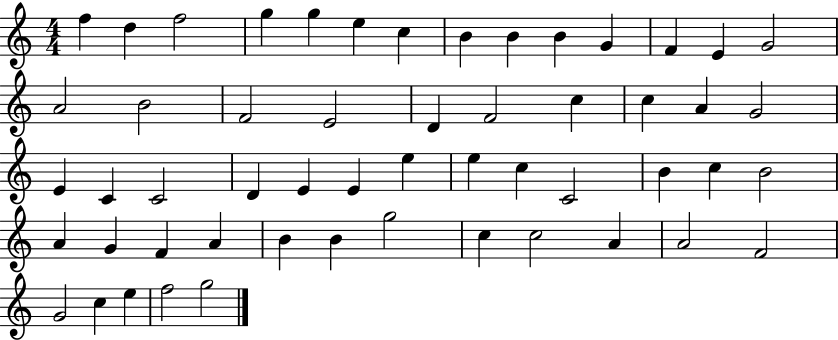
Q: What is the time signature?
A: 4/4